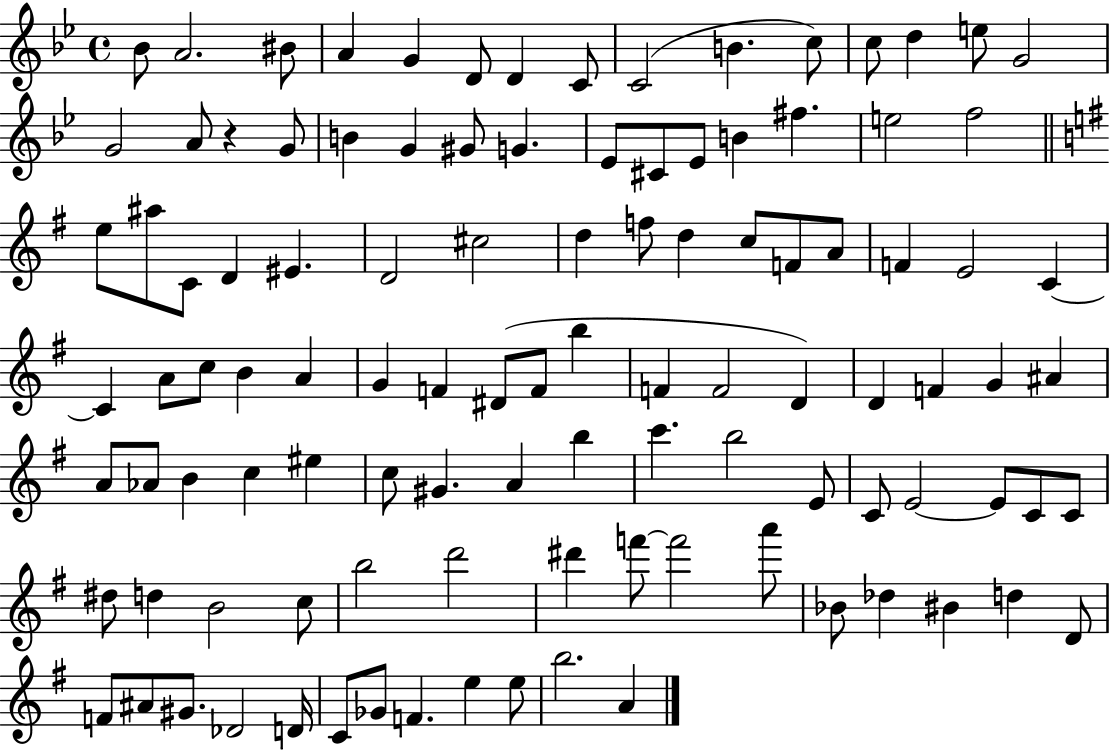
Bb4/e A4/h. B#4/e A4/q G4/q D4/e D4/q C4/e C4/h B4/q. C5/e C5/e D5/q E5/e G4/h G4/h A4/e R/q G4/e B4/q G4/q G#4/e G4/q. Eb4/e C#4/e Eb4/e B4/q F#5/q. E5/h F5/h E5/e A#5/e C4/e D4/q E#4/q. D4/h C#5/h D5/q F5/e D5/q C5/e F4/e A4/e F4/q E4/h C4/q C4/q A4/e C5/e B4/q A4/q G4/q F4/q D#4/e F4/e B5/q F4/q F4/h D4/q D4/q F4/q G4/q A#4/q A4/e Ab4/e B4/q C5/q E#5/q C5/e G#4/q. A4/q B5/q C6/q. B5/h E4/e C4/e E4/h E4/e C4/e C4/e D#5/e D5/q B4/h C5/e B5/h D6/h D#6/q F6/e F6/h A6/e Bb4/e Db5/q B#4/q D5/q D4/e F4/e A#4/e G#4/e. Db4/h D4/s C4/e Gb4/e F4/q. E5/q E5/e B5/h. A4/q